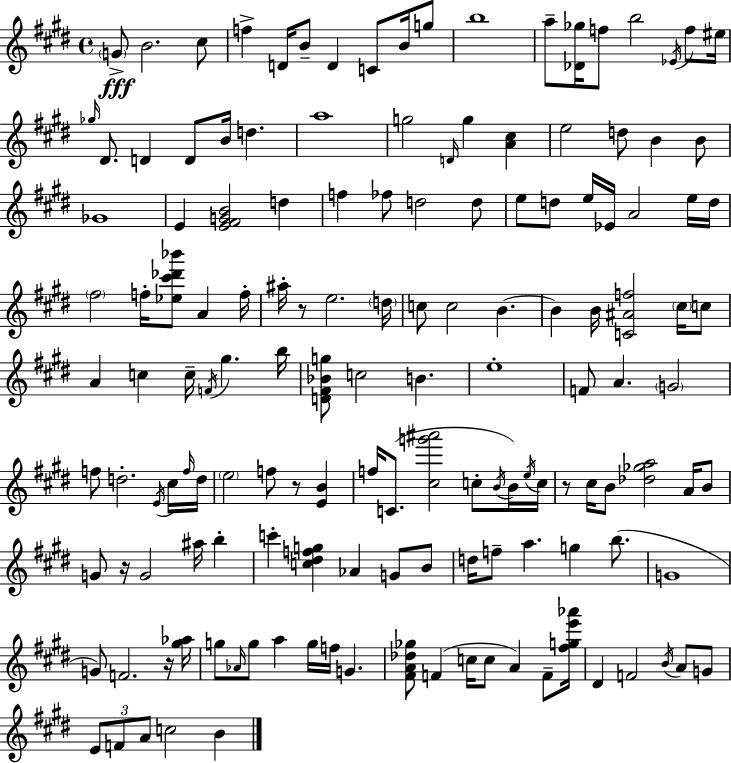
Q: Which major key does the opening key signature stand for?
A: E major